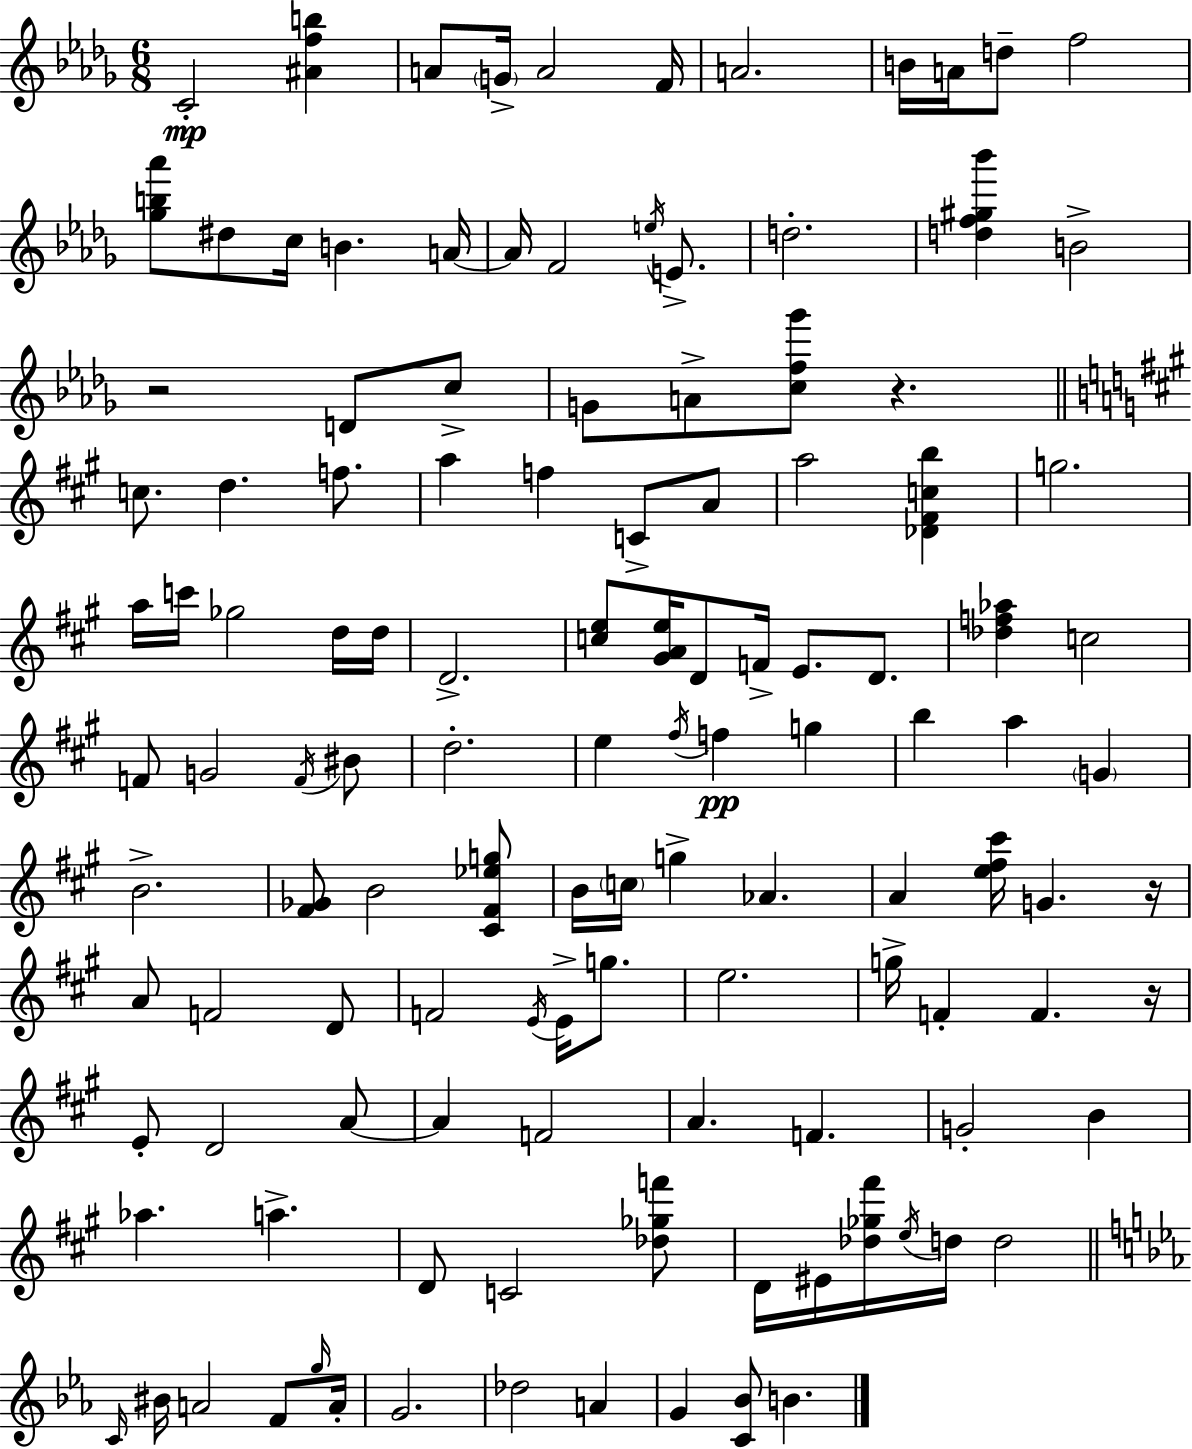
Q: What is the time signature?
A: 6/8